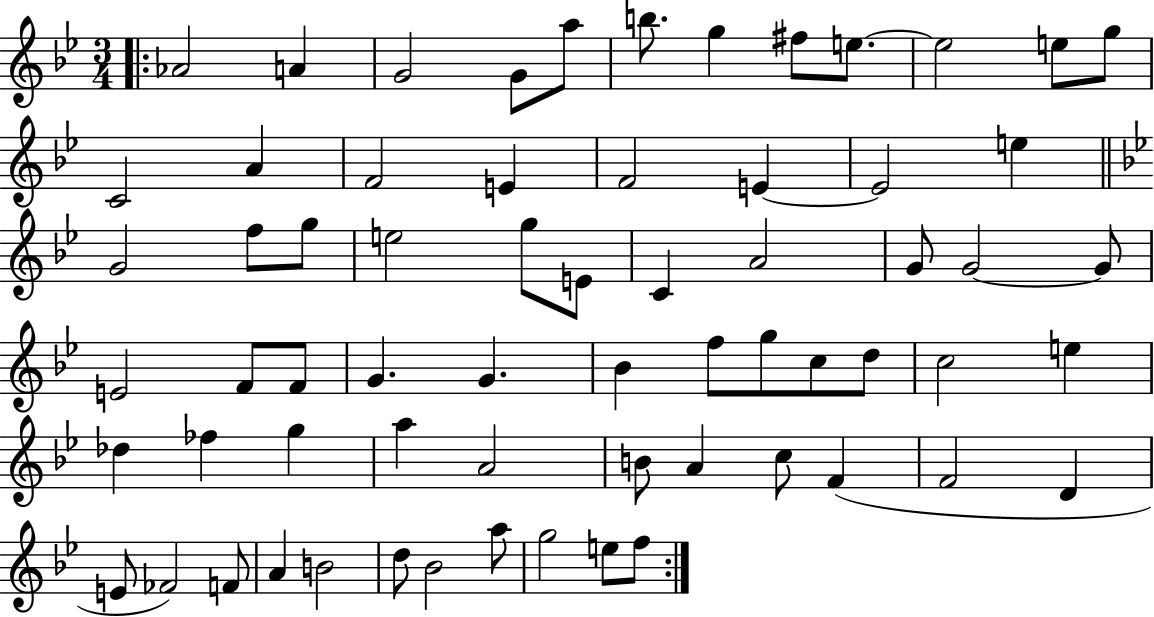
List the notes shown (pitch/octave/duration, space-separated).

Ab4/h A4/q G4/h G4/e A5/e B5/e. G5/q F#5/e E5/e. E5/h E5/e G5/e C4/h A4/q F4/h E4/q F4/h E4/q E4/h E5/q G4/h F5/e G5/e E5/h G5/e E4/e C4/q A4/h G4/e G4/h G4/e E4/h F4/e F4/e G4/q. G4/q. Bb4/q F5/e G5/e C5/e D5/e C5/h E5/q Db5/q Fb5/q G5/q A5/q A4/h B4/e A4/q C5/e F4/q F4/h D4/q E4/e Fb4/h F4/e A4/q B4/h D5/e Bb4/h A5/e G5/h E5/e F5/e